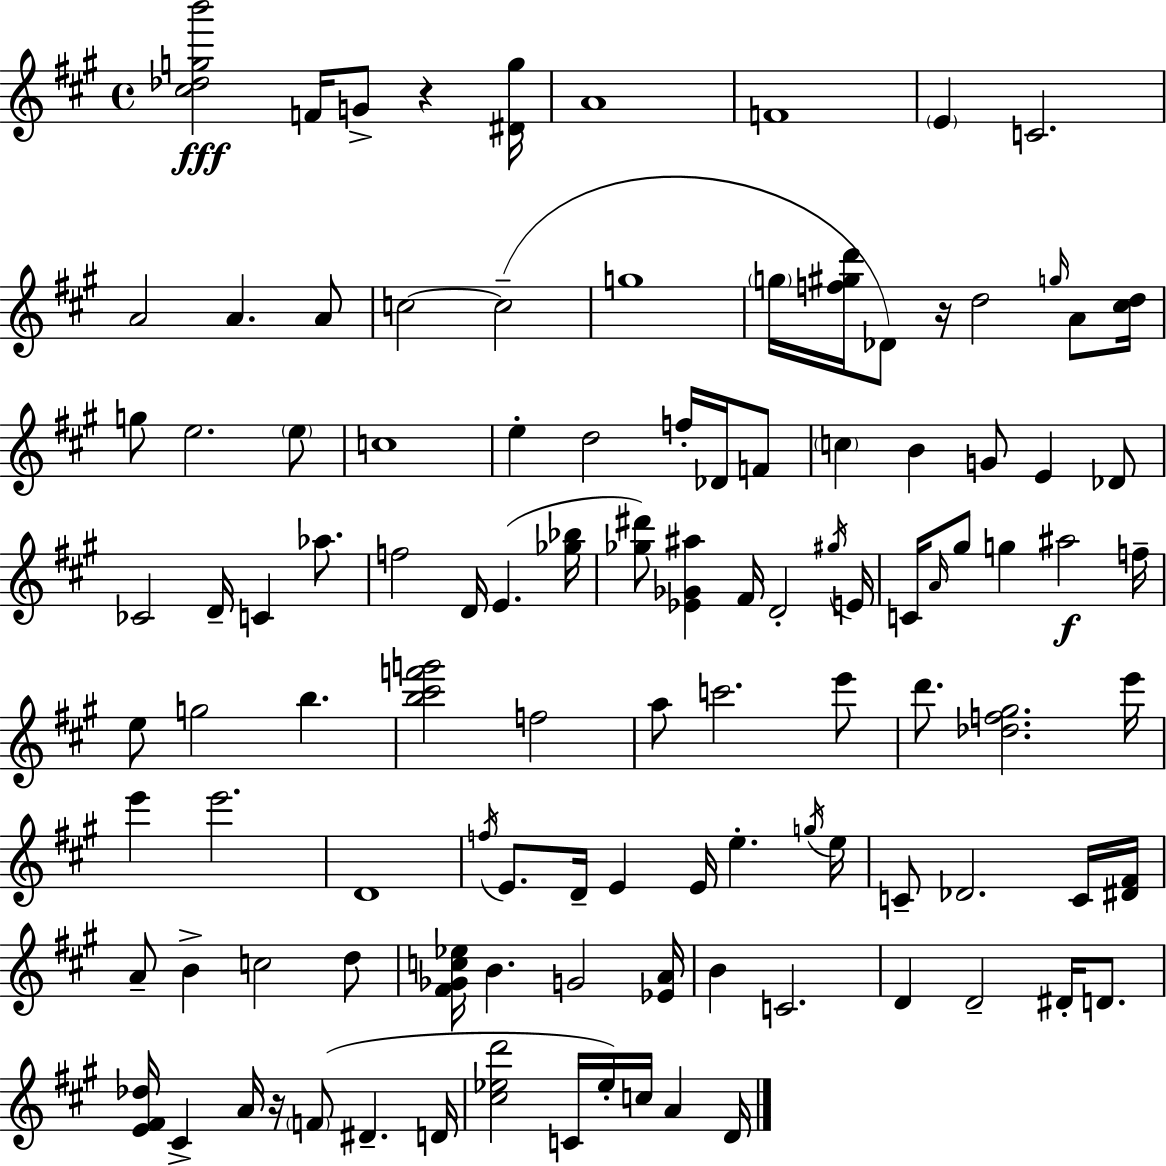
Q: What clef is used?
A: treble